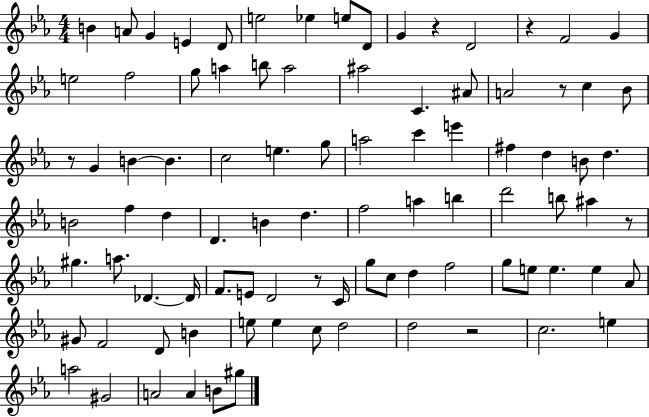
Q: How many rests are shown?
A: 7